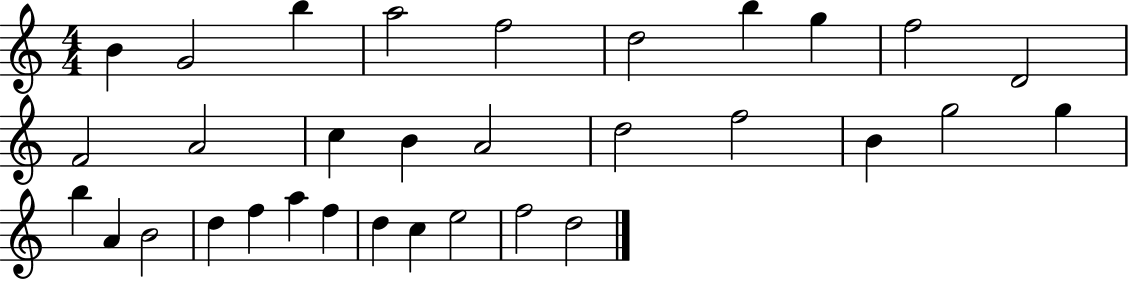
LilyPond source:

{
  \clef treble
  \numericTimeSignature
  \time 4/4
  \key c \major
  b'4 g'2 b''4 | a''2 f''2 | d''2 b''4 g''4 | f''2 d'2 | \break f'2 a'2 | c''4 b'4 a'2 | d''2 f''2 | b'4 g''2 g''4 | \break b''4 a'4 b'2 | d''4 f''4 a''4 f''4 | d''4 c''4 e''2 | f''2 d''2 | \break \bar "|."
}